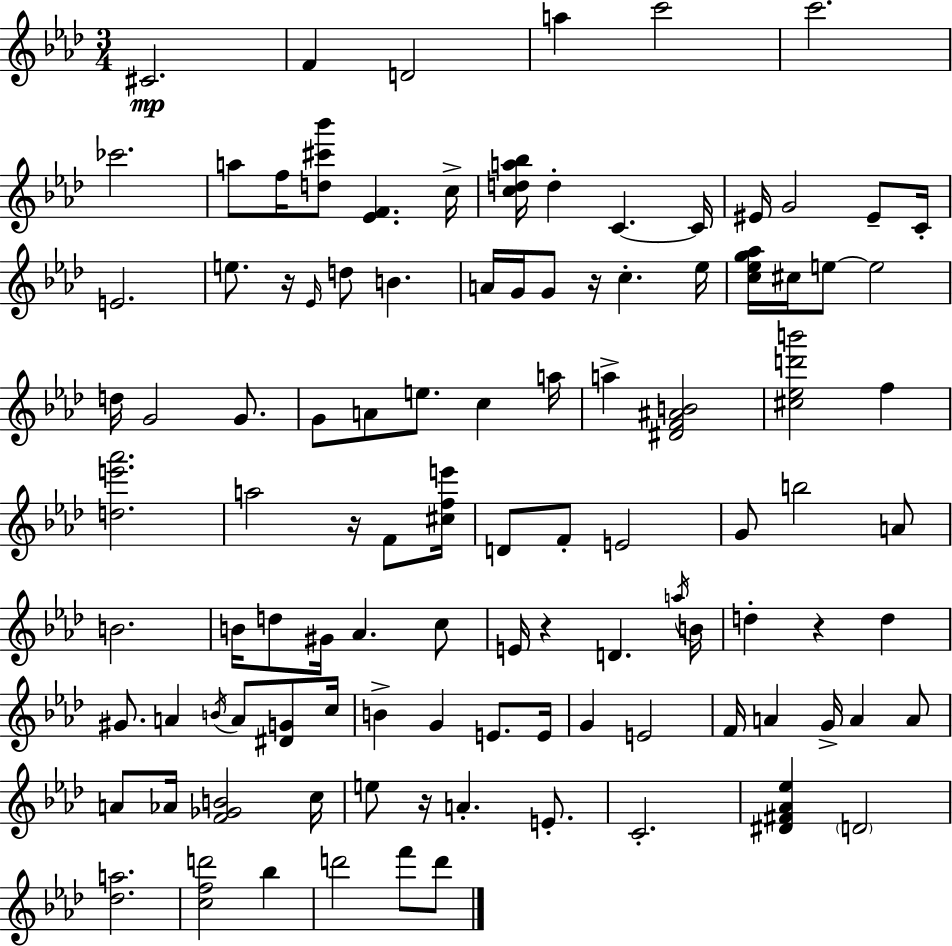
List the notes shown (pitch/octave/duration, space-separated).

C#4/h. F4/q D4/h A5/q C6/h C6/h. Cb6/h. A5/e F5/s [D5,C#6,Bb6]/e [Eb4,F4]/q. C5/s [C5,D5,A5,Bb5]/s D5/q C4/q. C4/s E#4/s G4/h E#4/e C4/s E4/h. E5/e. R/s {Eb4/s} D5/e B4/q. A4/s G4/s G4/e R/s C5/q. Eb5/s [C5,Eb5,G5,Ab5]/s C#5/s E5/e E5/h D5/s G4/h G4/e. G4/e A4/e E5/e. C5/q A5/s A5/q [D#4,F4,A#4,B4]/h [C#5,Eb5,D6,B6]/h F5/q [D5,E6,Ab6]/h. A5/h R/s F4/e [C#5,F5,E6]/s D4/e F4/e E4/h G4/e B5/h A4/e B4/h. B4/s D5/e G#4/s Ab4/q. C5/e E4/s R/q D4/q. {A5/s} B4/s D5/q R/q D5/q G#4/e. A4/q {B4/s} A4/e [D#4,G4]/e C5/s B4/q G4/q E4/e. E4/s G4/q E4/h F4/s A4/q G4/s A4/q A4/e A4/e Ab4/s [F4,Gb4,B4]/h C5/s E5/e R/s A4/q. E4/e. C4/h. [D#4,F#4,Ab4,Eb5]/q D4/h [Db5,A5]/h. [C5,F5,D6]/h Bb5/q D6/h F6/e D6/e